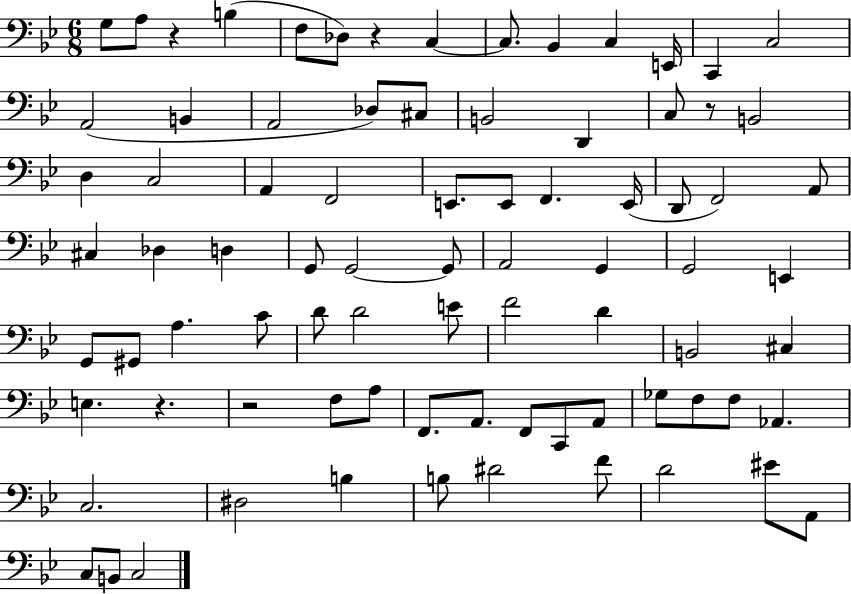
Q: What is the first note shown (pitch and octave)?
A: G3